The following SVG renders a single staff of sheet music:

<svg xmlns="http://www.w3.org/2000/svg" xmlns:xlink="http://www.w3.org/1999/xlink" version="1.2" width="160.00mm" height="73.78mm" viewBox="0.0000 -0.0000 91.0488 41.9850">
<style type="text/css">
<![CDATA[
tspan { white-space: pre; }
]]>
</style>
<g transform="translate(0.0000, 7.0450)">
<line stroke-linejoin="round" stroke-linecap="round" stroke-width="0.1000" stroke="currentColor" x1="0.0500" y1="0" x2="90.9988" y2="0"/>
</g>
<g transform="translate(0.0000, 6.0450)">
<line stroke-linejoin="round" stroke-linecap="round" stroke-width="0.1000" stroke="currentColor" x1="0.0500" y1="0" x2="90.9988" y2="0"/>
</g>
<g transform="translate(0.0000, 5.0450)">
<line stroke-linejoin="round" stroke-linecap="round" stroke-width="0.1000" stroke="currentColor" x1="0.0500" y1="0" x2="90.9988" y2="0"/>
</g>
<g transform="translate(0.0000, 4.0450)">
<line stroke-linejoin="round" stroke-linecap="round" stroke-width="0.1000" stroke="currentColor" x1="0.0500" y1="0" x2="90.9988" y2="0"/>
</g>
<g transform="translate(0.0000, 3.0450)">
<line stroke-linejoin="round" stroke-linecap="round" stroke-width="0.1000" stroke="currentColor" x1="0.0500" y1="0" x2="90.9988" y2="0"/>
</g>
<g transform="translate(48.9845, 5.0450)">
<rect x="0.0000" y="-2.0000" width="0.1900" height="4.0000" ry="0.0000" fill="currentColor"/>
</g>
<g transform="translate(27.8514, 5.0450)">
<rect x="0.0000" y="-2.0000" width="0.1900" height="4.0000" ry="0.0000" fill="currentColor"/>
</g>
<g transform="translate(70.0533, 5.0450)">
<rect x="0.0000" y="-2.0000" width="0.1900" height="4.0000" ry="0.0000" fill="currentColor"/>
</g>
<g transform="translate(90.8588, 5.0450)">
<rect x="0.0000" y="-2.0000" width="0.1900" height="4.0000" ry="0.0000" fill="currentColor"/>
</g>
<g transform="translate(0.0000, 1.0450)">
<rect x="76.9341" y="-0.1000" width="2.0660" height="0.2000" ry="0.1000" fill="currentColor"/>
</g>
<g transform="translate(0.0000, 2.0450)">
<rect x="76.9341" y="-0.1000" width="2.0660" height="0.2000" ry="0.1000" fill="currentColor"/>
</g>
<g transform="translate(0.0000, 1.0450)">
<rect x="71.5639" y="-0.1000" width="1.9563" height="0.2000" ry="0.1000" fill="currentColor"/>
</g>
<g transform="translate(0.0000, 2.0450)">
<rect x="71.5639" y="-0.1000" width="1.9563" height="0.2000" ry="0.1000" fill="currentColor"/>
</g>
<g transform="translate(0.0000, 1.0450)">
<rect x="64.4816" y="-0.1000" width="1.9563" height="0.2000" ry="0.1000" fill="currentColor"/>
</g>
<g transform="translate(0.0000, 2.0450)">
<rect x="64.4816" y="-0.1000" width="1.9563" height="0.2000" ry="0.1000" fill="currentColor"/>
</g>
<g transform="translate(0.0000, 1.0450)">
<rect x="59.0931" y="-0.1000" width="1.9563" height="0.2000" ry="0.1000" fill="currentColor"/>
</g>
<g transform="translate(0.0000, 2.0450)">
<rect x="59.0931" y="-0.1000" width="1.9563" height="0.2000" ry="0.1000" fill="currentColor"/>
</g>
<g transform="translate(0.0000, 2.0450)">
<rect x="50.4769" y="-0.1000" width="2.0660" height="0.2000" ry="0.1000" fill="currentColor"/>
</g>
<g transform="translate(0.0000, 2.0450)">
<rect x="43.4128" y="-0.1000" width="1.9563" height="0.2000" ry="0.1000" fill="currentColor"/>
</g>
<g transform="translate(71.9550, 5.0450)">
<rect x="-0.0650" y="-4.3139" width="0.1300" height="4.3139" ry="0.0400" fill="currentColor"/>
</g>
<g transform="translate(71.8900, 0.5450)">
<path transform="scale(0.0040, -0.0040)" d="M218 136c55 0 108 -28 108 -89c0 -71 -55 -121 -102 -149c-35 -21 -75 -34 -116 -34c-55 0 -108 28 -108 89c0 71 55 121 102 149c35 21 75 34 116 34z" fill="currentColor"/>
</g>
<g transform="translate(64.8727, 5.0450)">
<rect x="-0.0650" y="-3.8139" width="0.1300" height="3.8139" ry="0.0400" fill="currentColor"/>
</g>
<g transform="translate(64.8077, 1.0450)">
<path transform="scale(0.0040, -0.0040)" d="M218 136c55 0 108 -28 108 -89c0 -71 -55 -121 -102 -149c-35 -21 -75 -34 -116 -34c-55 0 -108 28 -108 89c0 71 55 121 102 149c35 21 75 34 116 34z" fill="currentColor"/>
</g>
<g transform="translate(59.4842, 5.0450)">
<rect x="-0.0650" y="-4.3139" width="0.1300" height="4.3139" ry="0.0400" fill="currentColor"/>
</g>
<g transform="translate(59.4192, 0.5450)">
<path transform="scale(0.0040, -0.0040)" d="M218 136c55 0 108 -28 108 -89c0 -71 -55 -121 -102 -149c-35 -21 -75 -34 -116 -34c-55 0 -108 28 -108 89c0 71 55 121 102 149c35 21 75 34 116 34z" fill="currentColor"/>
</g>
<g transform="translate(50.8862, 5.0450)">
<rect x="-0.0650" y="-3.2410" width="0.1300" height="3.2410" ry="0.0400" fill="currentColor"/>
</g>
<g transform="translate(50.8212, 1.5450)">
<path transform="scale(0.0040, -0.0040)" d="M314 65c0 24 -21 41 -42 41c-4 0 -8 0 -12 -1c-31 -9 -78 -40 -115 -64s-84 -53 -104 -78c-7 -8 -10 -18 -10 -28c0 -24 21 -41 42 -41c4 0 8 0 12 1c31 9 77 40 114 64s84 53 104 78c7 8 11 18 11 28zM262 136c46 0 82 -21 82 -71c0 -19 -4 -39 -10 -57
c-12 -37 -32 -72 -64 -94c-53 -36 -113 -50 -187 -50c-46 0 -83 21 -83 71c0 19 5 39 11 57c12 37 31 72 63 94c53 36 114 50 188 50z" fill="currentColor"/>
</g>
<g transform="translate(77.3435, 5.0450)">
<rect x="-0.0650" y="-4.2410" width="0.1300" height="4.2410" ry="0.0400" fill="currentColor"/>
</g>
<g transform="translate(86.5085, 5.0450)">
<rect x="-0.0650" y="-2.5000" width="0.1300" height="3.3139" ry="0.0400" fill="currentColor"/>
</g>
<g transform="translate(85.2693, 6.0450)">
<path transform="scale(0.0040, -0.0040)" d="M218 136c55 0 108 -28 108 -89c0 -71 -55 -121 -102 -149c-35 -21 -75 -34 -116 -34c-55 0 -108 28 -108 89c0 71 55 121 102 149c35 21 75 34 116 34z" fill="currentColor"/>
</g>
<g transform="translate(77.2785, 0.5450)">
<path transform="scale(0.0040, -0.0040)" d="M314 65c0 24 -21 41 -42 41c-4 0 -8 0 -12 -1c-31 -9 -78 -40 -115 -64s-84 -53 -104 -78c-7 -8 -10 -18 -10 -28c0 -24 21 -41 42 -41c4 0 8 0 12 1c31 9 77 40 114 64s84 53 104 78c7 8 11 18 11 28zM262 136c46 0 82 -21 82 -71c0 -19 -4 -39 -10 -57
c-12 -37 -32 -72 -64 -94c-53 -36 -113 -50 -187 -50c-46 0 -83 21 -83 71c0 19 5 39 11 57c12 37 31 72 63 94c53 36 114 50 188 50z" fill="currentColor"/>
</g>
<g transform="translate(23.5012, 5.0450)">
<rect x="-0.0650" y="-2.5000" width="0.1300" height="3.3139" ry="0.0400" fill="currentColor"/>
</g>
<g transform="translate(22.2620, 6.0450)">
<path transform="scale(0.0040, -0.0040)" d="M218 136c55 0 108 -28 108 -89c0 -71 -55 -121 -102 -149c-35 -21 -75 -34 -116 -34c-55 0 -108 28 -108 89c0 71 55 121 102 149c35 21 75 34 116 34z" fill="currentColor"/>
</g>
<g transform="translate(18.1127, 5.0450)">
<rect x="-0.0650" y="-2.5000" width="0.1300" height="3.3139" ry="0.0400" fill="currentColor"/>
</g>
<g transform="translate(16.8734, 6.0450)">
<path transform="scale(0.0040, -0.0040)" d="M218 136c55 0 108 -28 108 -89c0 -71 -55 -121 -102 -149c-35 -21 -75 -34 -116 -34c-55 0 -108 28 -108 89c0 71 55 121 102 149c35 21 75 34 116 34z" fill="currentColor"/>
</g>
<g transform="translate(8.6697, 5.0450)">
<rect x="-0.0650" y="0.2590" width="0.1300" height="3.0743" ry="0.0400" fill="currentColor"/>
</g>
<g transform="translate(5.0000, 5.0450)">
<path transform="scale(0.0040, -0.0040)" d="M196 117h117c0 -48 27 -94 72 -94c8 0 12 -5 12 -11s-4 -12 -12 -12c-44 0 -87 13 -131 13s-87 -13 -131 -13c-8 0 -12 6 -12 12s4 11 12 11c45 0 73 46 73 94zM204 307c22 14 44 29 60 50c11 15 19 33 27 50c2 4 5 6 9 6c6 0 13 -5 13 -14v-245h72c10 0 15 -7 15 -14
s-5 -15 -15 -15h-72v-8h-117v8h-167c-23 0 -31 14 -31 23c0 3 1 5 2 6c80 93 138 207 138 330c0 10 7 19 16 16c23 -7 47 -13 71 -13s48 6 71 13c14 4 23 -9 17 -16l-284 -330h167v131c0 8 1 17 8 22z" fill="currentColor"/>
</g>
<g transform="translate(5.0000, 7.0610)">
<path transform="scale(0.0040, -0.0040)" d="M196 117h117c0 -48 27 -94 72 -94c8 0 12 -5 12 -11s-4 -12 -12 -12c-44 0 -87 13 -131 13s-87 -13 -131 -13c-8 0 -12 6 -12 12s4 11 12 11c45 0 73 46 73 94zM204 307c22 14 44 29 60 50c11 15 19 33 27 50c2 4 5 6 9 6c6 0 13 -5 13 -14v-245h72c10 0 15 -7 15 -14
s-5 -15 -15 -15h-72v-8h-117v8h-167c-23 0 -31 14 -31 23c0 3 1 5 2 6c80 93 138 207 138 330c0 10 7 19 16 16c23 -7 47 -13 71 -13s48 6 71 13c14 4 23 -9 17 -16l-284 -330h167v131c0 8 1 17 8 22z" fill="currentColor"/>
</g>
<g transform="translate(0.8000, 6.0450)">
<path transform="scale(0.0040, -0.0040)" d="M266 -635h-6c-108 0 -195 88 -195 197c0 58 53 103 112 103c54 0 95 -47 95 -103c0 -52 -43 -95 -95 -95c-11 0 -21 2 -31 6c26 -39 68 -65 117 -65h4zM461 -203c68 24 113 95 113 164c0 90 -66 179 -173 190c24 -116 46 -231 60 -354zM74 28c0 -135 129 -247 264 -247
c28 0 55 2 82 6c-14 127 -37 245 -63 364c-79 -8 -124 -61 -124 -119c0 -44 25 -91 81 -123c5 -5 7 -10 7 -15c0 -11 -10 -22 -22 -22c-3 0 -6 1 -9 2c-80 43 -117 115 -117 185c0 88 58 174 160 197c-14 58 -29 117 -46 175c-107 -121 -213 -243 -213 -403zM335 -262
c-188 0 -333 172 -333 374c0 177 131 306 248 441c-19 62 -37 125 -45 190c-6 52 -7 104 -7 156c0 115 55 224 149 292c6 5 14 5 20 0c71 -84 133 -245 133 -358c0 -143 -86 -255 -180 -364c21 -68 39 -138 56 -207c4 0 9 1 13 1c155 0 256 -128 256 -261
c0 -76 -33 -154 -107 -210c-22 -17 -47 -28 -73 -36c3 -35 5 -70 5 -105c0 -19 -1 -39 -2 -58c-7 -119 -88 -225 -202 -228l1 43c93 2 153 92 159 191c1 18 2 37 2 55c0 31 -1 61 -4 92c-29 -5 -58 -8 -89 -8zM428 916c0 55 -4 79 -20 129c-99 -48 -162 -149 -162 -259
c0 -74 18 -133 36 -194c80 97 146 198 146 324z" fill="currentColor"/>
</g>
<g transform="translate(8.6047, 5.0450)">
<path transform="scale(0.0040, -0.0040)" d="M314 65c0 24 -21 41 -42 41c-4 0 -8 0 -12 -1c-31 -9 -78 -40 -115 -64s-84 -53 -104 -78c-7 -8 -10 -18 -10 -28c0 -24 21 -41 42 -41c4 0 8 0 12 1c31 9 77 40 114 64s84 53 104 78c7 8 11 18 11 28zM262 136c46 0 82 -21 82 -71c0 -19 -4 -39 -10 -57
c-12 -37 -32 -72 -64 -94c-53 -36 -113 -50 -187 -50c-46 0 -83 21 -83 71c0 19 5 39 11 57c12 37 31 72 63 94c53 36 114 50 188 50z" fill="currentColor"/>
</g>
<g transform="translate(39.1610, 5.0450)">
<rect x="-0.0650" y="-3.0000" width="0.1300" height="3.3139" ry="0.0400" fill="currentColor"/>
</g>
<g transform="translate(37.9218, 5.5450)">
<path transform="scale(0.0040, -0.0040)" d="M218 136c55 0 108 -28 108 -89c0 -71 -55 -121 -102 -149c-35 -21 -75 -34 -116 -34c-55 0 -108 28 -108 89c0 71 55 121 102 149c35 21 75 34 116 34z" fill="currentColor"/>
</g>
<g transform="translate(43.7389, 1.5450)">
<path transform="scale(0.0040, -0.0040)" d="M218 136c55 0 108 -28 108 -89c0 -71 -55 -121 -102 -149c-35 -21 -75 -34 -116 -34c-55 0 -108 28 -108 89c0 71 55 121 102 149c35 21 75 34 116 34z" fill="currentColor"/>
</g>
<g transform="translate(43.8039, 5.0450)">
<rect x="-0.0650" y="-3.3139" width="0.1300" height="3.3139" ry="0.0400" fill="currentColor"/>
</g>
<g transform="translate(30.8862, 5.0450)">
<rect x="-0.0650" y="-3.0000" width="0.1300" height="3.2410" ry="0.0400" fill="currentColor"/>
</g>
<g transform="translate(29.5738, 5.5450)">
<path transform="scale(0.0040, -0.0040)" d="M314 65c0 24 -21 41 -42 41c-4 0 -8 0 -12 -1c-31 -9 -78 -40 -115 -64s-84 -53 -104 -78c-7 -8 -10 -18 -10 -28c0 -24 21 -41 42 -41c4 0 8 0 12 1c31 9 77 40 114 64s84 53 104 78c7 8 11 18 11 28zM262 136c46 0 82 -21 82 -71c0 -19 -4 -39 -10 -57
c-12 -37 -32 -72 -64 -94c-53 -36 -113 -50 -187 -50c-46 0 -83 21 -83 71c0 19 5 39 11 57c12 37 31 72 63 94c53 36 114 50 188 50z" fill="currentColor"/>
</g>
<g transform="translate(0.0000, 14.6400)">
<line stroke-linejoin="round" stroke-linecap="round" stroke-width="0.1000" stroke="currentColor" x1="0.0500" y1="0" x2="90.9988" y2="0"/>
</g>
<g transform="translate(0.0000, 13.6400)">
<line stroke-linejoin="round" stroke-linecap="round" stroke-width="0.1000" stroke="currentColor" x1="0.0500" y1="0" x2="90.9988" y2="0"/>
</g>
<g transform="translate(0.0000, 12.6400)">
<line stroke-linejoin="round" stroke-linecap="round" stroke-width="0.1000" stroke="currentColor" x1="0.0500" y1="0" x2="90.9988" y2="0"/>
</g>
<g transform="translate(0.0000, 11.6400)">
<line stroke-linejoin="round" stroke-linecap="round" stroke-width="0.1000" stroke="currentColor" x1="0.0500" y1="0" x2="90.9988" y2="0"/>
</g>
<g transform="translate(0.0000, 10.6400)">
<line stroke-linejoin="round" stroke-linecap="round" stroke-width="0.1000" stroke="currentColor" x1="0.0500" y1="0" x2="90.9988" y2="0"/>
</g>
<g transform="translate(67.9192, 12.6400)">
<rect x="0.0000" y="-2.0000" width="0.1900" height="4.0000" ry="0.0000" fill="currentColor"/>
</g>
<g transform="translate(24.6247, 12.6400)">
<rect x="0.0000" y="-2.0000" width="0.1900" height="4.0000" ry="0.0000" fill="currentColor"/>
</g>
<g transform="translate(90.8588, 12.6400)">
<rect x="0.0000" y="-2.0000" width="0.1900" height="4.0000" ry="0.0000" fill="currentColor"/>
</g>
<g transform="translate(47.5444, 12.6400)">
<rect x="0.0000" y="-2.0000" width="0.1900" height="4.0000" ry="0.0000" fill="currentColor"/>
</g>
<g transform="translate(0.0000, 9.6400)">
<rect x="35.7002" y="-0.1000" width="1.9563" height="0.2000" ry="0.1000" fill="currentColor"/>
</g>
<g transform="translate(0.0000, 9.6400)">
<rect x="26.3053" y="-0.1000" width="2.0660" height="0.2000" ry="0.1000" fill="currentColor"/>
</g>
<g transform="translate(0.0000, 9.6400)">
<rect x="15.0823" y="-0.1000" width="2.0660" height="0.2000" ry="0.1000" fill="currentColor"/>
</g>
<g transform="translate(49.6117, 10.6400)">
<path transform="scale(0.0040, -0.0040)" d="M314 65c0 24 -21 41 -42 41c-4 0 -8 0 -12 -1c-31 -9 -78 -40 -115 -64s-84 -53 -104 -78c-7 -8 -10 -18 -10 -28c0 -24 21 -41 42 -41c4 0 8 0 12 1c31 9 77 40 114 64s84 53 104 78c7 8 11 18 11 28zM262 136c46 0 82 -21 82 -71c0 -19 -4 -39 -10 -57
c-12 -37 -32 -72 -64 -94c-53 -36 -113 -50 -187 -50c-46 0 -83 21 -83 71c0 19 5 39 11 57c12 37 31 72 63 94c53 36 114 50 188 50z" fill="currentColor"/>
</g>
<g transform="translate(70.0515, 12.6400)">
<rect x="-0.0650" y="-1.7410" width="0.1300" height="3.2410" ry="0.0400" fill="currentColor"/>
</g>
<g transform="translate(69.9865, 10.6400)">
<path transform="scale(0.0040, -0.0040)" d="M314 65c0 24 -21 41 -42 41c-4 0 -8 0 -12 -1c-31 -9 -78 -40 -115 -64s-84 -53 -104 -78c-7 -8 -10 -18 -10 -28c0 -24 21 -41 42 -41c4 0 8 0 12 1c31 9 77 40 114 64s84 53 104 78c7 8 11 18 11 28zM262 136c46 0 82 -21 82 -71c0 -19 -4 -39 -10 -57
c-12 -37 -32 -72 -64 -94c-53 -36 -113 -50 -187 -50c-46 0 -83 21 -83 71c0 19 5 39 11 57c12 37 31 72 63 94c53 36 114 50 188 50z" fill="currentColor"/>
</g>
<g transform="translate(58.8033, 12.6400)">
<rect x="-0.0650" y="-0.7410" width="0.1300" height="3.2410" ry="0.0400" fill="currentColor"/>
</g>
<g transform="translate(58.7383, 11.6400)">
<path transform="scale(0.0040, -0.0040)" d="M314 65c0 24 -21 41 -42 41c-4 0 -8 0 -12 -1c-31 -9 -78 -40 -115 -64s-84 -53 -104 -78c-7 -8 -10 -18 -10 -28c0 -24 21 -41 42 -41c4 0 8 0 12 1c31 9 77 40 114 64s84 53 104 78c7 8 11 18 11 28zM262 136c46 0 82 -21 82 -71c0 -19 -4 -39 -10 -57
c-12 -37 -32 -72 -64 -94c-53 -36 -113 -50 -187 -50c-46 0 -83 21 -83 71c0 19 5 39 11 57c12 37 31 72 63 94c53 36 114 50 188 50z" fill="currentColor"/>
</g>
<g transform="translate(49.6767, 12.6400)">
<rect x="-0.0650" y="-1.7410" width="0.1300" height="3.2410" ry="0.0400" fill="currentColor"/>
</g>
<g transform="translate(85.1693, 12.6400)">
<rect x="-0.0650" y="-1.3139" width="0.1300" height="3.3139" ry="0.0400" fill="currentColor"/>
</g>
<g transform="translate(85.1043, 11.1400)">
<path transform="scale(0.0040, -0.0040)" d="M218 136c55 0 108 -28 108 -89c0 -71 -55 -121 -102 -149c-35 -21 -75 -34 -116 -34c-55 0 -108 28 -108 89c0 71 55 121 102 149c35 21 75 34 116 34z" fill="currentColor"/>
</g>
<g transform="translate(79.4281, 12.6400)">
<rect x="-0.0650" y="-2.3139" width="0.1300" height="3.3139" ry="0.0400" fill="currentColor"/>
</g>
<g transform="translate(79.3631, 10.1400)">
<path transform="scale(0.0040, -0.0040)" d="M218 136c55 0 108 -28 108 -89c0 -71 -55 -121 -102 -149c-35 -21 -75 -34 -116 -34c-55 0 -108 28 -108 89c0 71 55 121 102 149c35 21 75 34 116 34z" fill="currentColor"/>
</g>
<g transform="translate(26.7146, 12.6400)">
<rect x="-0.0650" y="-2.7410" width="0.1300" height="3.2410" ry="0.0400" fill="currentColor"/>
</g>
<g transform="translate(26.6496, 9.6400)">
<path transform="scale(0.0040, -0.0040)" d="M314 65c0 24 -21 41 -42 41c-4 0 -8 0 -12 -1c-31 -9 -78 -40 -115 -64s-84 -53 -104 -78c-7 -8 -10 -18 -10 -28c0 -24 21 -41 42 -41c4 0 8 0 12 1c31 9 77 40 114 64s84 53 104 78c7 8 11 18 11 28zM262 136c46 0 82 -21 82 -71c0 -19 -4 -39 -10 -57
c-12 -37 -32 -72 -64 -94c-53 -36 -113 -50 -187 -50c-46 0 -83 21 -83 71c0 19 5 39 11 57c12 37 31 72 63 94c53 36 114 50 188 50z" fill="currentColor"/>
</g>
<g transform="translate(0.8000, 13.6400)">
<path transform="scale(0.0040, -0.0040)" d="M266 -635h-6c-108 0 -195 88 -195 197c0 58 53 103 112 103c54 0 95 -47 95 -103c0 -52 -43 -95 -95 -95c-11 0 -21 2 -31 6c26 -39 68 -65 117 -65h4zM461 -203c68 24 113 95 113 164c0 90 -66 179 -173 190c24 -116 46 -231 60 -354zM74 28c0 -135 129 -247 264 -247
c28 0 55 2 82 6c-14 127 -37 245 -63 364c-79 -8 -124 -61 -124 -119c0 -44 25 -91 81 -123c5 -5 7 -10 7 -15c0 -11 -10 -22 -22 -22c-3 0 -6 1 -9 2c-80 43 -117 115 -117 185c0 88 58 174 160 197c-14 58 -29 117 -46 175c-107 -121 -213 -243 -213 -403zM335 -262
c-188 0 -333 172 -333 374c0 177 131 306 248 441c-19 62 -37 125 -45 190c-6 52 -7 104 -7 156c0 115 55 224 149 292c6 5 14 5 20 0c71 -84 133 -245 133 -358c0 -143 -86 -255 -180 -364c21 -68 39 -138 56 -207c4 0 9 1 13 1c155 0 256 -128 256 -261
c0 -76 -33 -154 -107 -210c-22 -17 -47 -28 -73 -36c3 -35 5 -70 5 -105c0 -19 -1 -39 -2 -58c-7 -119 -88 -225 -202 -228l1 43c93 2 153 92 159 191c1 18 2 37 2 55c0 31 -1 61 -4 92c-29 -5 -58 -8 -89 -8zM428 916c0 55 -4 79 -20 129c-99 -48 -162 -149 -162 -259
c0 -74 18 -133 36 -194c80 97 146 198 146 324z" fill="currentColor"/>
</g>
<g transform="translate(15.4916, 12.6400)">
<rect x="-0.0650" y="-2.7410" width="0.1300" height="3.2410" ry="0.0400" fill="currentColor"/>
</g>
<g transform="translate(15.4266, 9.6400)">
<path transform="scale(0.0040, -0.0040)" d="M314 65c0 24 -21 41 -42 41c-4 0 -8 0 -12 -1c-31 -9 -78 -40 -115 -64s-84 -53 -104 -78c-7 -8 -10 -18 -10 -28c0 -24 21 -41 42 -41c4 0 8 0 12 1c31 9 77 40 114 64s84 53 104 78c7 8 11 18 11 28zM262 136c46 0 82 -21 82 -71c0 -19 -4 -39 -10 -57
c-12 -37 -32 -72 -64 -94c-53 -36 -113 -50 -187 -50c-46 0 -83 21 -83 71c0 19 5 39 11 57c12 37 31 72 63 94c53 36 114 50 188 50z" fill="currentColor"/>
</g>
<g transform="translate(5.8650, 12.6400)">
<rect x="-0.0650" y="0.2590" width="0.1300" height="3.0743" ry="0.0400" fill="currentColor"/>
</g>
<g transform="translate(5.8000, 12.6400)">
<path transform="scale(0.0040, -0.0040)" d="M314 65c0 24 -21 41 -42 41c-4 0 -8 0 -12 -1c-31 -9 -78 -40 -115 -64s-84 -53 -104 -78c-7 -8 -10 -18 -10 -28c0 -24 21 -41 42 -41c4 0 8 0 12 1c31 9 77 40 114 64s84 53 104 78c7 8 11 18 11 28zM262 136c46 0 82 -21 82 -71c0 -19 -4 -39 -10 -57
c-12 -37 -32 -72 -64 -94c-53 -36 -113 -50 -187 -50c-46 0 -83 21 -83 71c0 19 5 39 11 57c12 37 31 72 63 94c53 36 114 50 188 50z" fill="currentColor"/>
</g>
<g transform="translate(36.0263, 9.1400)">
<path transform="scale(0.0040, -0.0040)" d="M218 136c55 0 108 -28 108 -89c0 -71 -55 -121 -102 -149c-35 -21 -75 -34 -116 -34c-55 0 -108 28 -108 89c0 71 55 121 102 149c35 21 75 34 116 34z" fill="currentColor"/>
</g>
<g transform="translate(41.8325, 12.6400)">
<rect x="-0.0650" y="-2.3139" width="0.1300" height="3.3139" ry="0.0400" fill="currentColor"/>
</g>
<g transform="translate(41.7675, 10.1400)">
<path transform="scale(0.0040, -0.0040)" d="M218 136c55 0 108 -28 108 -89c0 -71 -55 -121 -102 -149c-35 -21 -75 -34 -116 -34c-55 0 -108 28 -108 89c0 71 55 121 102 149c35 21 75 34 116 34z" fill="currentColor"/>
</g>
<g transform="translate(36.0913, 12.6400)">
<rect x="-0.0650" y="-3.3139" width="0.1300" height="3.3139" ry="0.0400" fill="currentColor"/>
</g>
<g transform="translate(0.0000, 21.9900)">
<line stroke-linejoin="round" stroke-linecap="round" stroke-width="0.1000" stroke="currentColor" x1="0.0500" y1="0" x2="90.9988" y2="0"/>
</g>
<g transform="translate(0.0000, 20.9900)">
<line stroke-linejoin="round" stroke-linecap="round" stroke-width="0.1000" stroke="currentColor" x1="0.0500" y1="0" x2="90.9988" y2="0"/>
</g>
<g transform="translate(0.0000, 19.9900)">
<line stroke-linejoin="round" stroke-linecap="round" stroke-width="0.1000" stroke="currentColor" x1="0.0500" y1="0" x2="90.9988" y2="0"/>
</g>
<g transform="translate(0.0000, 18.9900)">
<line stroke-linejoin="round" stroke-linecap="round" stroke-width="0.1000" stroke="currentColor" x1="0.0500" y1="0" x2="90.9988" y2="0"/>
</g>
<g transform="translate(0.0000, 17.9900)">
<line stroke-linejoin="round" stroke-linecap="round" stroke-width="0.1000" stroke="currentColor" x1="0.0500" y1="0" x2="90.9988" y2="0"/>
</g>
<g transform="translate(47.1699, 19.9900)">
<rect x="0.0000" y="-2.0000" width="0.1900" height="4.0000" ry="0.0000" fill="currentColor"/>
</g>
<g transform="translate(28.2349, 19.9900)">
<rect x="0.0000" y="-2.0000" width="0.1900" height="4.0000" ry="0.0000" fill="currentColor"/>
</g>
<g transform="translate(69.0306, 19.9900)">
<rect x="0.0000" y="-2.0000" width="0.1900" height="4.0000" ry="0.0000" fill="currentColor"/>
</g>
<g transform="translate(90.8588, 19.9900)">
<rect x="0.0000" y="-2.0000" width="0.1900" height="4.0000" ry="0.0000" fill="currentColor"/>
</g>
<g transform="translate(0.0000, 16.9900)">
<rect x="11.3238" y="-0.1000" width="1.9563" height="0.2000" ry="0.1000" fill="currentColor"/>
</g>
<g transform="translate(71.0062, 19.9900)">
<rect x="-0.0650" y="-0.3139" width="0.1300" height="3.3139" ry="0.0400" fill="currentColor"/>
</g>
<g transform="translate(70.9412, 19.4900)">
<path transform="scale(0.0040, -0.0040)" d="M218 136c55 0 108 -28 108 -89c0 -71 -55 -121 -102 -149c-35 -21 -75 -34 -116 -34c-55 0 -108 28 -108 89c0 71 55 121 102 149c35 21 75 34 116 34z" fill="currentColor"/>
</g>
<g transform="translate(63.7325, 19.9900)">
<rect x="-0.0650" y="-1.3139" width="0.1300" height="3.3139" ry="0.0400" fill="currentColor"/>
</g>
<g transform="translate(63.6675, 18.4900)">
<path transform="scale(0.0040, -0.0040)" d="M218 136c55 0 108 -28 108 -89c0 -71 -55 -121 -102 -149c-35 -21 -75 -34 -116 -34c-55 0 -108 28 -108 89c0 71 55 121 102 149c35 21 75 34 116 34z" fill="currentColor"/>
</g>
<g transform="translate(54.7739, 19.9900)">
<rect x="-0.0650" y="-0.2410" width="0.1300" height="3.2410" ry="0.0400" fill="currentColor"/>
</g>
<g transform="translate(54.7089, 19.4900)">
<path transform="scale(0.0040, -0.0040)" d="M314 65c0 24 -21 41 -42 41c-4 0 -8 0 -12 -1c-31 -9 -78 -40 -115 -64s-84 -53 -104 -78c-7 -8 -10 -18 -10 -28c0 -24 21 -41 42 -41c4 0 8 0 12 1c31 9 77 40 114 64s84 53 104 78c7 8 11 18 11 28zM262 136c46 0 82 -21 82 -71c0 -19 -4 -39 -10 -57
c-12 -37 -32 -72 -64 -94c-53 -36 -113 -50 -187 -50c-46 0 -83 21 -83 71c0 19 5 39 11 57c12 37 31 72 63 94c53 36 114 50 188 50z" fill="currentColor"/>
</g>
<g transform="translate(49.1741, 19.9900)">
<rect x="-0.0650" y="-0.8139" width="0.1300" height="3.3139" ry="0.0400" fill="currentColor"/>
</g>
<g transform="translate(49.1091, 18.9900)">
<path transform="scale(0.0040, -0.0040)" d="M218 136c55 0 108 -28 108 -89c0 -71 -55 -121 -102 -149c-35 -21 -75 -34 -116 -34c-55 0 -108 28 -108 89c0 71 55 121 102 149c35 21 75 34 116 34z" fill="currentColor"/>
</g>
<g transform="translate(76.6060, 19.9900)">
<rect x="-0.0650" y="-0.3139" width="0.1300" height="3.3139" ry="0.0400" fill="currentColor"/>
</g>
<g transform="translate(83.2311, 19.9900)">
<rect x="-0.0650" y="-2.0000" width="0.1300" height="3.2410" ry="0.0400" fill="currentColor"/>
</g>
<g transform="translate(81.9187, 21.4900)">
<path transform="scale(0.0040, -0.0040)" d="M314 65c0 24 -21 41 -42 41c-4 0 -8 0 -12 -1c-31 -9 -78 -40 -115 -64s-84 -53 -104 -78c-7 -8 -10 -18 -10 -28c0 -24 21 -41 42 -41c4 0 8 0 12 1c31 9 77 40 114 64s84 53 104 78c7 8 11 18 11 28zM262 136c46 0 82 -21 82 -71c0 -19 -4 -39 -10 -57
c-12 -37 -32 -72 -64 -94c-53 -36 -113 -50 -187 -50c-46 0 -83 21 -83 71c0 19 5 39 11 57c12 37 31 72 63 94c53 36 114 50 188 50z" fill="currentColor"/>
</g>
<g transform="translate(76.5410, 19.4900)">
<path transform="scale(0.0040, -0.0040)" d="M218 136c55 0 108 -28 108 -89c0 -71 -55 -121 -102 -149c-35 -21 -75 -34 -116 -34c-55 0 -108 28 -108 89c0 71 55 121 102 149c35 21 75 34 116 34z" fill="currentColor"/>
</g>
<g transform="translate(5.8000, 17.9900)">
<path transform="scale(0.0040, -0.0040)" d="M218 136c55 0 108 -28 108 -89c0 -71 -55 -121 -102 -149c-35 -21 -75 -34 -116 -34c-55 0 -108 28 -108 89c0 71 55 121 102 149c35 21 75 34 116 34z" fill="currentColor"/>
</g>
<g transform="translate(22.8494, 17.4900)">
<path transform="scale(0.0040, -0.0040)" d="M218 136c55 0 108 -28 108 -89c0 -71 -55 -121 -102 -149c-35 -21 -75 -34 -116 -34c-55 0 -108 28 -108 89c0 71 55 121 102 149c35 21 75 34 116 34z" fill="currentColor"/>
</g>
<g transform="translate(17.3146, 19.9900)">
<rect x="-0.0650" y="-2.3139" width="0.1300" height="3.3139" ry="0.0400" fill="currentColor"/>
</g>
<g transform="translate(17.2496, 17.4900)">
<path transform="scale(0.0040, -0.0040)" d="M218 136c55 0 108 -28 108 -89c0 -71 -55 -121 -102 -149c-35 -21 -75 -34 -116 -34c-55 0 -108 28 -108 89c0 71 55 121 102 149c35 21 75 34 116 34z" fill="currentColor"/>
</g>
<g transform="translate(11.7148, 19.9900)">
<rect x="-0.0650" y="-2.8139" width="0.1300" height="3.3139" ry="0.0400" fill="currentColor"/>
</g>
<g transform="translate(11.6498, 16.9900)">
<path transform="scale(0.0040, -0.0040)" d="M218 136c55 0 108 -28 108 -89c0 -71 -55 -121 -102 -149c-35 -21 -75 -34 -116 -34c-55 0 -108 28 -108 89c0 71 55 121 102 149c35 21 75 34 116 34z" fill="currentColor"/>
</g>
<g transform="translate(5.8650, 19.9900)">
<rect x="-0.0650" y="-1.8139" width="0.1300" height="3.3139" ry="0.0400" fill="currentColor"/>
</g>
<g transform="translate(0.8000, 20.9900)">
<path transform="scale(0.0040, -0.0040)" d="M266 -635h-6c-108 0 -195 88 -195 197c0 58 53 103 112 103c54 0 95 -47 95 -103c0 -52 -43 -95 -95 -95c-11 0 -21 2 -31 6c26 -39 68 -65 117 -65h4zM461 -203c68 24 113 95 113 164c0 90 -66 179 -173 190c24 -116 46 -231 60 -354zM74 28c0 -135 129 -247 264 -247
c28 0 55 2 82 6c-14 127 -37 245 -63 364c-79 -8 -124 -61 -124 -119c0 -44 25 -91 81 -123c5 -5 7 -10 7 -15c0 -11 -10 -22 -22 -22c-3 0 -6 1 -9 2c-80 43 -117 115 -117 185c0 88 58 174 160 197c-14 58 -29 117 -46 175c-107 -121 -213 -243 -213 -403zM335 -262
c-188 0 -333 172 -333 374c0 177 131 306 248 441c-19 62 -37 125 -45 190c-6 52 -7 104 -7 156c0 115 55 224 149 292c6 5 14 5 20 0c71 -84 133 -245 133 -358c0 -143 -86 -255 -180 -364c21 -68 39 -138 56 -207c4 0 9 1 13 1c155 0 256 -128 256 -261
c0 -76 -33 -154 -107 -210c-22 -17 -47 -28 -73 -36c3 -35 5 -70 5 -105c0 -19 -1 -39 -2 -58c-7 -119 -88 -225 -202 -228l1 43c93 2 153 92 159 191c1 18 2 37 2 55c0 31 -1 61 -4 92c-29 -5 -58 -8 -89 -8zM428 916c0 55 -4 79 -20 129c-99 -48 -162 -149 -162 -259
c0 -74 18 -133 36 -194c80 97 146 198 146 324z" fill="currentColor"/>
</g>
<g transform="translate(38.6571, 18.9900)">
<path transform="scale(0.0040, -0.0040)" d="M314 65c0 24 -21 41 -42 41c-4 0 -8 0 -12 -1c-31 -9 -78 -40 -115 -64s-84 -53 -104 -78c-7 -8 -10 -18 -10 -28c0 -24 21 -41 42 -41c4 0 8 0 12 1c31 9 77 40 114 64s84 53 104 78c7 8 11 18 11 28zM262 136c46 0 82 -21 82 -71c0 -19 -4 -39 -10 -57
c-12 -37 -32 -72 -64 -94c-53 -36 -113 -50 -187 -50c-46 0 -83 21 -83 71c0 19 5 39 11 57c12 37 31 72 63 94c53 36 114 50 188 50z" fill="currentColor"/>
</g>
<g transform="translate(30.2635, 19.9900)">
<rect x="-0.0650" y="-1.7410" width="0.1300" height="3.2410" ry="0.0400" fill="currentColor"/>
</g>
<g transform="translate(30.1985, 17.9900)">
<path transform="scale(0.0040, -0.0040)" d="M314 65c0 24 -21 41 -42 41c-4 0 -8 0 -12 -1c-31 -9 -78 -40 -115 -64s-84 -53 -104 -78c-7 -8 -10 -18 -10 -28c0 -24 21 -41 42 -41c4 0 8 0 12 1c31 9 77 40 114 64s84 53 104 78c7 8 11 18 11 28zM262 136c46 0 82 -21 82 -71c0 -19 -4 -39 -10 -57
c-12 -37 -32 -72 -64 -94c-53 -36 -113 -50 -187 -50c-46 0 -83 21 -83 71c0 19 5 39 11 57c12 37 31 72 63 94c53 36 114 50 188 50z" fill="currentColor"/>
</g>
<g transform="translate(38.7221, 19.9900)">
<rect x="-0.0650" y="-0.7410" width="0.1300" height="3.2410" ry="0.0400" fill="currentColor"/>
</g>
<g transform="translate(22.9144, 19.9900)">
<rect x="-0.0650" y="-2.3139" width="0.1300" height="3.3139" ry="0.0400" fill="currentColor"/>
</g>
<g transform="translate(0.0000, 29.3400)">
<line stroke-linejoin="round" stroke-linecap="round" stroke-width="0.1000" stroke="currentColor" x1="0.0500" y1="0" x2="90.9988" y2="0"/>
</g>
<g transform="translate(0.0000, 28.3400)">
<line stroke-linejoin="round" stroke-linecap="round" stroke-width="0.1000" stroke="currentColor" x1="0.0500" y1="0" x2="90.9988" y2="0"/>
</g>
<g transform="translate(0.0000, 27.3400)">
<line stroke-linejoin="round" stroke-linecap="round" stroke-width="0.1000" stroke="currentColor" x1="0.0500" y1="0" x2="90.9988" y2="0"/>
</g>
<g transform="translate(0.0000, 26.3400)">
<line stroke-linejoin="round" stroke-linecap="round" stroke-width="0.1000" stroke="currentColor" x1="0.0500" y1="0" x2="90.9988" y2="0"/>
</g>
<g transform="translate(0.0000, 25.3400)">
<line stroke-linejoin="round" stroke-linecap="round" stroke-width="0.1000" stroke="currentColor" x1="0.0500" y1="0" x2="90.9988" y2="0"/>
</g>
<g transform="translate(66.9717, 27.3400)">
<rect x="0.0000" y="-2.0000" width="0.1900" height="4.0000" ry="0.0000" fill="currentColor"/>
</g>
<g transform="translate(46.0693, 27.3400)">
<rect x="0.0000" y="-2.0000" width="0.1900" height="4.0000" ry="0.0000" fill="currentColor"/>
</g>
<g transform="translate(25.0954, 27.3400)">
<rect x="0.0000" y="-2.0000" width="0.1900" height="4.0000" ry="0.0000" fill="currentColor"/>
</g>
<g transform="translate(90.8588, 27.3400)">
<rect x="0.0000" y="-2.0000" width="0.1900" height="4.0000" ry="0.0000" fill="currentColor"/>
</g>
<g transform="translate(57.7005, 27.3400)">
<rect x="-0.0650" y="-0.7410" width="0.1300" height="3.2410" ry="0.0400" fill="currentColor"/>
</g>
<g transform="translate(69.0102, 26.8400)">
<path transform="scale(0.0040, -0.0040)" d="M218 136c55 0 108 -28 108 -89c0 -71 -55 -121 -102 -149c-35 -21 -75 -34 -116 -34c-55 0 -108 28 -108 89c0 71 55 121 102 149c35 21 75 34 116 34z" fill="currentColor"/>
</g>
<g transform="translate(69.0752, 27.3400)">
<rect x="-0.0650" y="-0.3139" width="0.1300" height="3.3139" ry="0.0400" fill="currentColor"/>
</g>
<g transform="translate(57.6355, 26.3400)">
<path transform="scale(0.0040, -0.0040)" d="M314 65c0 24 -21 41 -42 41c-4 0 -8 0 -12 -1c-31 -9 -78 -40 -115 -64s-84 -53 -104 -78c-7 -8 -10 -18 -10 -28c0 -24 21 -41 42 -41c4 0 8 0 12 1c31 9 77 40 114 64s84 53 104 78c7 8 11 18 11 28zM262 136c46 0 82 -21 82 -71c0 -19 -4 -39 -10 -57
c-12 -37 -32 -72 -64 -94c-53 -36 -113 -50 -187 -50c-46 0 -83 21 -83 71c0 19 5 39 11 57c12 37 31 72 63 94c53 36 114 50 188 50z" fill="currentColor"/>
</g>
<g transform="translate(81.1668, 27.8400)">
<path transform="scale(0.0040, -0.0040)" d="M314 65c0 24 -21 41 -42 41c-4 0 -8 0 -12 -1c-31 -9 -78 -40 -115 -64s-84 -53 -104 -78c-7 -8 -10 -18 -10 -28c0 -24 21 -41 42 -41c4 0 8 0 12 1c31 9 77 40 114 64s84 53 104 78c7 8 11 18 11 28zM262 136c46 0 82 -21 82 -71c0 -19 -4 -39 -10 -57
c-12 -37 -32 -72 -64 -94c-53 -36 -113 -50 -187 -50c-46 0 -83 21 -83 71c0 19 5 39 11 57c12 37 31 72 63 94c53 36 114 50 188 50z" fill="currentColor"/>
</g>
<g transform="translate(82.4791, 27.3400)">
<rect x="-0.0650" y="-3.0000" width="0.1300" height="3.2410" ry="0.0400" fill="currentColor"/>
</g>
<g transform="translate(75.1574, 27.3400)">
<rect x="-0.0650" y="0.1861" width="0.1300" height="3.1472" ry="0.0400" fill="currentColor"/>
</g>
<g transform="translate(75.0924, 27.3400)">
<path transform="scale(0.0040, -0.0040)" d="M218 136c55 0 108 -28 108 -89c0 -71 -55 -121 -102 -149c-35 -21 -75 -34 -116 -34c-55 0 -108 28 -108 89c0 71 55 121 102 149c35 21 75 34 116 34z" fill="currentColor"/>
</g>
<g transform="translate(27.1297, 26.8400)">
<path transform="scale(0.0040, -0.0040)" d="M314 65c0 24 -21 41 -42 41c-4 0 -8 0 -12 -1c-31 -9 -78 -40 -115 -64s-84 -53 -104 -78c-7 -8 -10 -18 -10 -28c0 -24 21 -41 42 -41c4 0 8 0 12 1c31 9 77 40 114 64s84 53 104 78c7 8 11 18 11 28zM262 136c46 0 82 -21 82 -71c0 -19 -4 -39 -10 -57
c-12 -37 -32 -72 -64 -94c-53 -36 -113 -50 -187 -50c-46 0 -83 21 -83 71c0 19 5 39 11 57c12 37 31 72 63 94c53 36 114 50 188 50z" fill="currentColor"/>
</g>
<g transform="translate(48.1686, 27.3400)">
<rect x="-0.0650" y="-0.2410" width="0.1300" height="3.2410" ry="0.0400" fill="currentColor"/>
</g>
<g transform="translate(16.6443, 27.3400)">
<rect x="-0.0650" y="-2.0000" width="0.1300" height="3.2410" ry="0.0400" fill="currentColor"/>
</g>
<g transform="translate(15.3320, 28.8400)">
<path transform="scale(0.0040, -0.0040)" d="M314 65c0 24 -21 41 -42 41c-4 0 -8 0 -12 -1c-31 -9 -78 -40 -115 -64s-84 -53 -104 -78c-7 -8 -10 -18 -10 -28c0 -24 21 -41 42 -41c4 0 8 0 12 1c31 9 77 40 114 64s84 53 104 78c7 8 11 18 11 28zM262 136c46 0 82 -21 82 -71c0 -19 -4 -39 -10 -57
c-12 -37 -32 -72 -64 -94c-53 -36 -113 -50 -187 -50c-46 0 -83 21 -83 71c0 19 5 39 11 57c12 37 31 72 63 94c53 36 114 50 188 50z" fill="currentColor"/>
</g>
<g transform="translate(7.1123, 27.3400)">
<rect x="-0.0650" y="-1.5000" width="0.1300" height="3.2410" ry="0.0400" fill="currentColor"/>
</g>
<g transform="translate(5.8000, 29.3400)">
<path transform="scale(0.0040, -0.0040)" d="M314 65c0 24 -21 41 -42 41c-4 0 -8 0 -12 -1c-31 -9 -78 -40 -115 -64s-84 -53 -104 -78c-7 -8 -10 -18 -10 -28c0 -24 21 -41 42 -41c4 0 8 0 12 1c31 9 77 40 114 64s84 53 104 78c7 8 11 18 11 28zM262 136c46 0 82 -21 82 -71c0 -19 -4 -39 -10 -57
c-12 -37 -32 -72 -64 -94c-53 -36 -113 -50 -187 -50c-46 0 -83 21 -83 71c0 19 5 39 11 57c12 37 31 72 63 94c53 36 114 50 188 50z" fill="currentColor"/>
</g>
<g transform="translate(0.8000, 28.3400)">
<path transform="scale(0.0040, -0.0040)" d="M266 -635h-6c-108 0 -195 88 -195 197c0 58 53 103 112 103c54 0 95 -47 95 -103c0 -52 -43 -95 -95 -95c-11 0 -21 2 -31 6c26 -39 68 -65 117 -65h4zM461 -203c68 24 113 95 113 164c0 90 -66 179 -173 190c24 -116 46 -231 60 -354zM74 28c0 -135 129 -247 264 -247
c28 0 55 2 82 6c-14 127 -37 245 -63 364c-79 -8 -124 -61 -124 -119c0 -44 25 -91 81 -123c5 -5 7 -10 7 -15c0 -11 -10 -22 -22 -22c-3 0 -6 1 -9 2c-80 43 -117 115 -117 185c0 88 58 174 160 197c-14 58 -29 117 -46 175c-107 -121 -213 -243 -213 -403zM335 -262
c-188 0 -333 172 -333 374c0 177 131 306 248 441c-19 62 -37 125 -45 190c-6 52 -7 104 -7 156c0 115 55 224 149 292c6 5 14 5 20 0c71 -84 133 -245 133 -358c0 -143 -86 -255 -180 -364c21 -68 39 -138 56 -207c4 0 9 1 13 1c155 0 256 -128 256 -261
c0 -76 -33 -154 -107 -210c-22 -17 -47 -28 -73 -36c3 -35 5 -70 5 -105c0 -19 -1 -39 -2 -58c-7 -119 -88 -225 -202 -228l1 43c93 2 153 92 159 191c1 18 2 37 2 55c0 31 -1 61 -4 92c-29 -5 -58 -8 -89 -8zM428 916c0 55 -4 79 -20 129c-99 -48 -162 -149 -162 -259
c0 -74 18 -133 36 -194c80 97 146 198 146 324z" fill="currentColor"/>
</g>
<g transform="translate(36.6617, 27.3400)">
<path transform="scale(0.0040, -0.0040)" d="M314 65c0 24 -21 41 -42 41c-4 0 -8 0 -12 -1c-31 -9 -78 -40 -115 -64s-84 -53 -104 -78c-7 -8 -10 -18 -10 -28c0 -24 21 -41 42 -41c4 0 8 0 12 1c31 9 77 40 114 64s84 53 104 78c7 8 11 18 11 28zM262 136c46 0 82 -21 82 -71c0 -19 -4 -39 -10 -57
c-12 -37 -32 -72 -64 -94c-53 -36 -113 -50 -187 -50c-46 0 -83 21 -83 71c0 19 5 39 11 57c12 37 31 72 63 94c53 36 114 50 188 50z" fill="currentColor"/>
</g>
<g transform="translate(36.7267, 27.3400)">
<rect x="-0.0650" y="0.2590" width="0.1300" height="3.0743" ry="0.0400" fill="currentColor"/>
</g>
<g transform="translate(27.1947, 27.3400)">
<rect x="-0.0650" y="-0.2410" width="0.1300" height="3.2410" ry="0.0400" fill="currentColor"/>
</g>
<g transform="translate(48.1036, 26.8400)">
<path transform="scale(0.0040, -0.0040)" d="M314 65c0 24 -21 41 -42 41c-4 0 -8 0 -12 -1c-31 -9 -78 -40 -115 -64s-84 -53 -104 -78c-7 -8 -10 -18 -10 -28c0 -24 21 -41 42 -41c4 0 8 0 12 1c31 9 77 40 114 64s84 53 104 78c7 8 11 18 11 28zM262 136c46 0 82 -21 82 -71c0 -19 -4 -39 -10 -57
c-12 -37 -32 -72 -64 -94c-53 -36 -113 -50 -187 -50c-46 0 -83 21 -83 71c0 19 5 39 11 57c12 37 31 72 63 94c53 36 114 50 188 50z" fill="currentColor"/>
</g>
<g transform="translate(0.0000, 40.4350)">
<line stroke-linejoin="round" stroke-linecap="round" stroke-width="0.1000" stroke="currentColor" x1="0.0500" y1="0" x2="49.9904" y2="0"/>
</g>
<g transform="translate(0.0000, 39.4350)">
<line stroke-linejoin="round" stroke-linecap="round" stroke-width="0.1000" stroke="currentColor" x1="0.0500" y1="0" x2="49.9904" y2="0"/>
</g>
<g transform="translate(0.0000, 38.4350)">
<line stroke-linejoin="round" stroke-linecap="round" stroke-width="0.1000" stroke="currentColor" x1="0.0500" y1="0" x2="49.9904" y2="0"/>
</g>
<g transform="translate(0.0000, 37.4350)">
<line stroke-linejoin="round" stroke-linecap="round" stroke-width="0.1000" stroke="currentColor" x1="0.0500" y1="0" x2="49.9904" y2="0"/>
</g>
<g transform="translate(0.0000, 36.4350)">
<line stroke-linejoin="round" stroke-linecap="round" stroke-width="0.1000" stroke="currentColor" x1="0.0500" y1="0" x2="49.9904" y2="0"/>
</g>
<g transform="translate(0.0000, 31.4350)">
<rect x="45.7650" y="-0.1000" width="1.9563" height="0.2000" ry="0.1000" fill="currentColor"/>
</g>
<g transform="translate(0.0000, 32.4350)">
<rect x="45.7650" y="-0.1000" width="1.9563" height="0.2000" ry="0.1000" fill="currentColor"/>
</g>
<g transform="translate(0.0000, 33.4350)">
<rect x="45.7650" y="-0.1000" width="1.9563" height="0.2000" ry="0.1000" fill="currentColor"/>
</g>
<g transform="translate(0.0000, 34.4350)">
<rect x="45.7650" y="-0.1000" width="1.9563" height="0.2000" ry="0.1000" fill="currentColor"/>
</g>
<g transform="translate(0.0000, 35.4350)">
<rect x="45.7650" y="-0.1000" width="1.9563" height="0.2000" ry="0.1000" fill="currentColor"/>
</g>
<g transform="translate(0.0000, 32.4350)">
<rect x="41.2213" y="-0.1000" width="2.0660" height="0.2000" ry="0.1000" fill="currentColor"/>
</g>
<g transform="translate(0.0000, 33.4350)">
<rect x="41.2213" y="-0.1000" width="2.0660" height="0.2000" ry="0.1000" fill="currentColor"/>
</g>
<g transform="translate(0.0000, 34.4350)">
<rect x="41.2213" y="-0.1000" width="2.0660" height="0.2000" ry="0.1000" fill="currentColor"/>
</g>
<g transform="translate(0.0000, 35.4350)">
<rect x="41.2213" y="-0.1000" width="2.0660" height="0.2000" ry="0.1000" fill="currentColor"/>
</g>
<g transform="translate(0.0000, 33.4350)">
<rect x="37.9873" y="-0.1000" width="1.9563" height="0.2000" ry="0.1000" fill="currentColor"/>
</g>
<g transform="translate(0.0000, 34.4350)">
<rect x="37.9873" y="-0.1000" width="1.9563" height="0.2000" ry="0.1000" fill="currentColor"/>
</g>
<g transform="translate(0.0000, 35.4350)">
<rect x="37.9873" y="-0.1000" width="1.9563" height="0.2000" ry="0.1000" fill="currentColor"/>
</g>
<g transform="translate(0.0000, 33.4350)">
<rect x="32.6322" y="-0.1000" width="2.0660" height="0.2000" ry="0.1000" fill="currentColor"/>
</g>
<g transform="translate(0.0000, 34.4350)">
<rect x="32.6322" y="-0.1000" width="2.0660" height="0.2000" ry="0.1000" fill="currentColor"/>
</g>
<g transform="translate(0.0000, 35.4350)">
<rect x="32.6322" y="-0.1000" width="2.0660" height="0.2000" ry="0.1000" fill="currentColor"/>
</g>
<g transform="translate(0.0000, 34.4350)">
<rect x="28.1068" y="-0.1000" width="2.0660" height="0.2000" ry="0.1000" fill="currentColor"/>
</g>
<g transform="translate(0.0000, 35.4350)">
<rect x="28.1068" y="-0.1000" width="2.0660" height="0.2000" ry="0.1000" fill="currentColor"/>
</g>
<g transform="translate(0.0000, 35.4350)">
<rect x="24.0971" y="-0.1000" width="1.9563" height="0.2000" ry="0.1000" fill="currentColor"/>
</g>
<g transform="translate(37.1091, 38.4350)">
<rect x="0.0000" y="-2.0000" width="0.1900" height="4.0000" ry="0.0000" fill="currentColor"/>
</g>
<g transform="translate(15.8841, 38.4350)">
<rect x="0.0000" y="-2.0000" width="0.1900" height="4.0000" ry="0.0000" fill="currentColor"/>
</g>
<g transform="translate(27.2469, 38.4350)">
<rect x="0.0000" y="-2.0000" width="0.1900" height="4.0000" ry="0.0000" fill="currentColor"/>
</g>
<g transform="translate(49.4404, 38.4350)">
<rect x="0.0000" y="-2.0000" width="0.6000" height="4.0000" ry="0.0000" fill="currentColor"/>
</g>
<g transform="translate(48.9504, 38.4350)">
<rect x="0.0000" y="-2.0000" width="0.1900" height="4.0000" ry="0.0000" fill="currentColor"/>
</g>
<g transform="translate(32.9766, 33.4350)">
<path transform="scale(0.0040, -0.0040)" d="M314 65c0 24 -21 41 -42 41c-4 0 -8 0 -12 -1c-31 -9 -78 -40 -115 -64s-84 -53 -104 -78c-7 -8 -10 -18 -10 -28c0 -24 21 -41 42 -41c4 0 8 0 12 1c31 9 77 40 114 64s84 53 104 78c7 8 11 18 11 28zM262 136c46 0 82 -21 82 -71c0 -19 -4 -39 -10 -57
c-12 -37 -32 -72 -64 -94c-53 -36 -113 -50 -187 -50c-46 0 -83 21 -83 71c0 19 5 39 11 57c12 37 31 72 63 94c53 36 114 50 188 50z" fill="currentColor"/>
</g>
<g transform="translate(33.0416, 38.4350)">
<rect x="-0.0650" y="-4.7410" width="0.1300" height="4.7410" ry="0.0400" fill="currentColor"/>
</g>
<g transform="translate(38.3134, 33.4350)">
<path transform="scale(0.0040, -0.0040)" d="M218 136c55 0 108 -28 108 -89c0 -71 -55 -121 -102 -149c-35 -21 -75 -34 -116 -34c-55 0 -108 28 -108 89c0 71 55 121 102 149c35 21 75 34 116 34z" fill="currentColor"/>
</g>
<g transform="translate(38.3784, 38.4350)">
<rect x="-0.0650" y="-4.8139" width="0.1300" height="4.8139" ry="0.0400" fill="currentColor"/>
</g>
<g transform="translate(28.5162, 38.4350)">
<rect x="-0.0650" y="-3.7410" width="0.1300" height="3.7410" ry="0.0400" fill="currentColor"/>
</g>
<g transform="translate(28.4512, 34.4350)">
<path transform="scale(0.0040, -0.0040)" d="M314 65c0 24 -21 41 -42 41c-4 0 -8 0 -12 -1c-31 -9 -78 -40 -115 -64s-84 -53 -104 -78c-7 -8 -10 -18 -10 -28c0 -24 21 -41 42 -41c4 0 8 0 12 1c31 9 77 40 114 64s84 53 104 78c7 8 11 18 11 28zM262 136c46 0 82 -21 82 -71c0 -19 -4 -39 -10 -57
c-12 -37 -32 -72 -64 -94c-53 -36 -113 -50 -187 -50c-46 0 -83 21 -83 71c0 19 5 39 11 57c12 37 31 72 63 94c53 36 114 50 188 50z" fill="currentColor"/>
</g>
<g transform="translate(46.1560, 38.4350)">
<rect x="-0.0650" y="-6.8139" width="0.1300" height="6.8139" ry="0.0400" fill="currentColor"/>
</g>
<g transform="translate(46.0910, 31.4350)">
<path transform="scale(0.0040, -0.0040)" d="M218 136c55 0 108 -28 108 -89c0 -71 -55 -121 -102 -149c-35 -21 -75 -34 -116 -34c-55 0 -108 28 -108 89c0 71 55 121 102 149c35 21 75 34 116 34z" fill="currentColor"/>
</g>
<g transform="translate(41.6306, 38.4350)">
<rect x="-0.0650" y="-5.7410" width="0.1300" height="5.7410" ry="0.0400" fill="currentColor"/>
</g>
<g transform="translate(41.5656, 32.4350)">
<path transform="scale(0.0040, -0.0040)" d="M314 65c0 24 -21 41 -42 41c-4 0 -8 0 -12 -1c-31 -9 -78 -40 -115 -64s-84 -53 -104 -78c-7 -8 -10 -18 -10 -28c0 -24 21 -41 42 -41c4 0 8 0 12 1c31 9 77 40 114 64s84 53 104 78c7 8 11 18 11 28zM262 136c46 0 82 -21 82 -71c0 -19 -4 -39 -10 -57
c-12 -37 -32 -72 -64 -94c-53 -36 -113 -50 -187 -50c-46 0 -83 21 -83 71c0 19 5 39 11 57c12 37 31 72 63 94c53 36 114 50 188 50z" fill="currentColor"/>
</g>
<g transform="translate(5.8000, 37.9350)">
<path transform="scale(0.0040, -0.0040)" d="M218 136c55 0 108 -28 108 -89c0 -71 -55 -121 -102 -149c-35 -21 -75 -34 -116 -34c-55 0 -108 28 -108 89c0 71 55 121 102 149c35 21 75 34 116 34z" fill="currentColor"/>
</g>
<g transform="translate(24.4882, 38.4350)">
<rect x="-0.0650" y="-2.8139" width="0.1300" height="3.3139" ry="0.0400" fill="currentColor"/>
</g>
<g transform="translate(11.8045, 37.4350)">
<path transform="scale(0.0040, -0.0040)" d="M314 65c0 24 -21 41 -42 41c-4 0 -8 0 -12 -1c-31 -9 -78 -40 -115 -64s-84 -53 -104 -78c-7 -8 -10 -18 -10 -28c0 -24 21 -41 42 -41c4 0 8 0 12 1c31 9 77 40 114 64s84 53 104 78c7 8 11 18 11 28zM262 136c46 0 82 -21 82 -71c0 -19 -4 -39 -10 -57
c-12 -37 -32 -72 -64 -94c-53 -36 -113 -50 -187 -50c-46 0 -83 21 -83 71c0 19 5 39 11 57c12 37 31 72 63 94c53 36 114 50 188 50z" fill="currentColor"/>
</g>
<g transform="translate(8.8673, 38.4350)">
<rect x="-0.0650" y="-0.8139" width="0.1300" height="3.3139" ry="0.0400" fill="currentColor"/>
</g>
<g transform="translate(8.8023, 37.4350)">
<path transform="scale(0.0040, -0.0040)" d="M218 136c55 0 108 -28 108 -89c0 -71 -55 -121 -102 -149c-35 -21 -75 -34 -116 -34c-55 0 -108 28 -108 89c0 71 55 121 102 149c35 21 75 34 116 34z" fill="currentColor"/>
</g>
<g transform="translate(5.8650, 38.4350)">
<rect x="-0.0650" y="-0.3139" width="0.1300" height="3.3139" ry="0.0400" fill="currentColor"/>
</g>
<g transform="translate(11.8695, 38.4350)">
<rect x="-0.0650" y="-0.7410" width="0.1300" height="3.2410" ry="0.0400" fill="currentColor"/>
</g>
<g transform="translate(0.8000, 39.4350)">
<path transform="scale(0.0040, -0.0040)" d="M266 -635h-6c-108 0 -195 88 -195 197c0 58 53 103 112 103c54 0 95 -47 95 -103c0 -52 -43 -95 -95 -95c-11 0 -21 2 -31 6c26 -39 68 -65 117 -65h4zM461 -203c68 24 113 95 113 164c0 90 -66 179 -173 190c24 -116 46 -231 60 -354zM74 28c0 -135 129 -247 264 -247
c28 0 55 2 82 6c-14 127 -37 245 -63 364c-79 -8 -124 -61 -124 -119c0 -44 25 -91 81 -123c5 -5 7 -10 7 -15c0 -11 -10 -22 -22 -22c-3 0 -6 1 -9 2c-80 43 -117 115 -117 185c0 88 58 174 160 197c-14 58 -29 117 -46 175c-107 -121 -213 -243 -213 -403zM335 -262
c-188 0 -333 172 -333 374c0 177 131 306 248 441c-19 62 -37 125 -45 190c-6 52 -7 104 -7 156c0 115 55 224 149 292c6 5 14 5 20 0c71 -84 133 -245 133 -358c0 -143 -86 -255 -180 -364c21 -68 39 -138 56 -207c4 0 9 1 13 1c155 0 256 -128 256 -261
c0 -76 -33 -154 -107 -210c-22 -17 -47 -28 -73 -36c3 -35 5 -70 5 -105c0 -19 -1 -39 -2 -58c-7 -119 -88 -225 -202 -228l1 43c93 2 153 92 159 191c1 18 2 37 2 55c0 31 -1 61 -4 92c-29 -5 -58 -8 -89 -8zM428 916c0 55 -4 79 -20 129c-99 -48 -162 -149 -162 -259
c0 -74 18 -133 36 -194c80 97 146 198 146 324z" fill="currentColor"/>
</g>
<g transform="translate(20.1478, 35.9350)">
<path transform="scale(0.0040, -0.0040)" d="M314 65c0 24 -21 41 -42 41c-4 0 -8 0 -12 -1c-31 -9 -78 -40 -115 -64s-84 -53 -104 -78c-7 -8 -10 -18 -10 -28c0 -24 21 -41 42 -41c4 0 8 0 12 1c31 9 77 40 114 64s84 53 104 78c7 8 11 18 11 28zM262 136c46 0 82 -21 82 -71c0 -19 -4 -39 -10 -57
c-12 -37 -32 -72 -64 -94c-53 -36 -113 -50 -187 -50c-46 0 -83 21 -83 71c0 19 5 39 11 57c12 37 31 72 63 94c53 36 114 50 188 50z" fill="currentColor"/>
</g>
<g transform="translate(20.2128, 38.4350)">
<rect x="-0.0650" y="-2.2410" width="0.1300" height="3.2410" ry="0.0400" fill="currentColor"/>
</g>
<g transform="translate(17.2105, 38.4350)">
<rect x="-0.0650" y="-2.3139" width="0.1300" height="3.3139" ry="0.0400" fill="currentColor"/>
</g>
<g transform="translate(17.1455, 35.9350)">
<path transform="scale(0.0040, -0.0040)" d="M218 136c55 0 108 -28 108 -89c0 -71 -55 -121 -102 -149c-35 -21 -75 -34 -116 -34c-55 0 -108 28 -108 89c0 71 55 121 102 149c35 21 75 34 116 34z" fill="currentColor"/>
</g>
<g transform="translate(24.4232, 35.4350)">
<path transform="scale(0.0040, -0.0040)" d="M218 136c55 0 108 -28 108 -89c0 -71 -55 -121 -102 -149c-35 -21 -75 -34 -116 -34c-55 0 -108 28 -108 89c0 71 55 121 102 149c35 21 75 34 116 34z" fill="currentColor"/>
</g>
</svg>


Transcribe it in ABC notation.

X:1
T:
M:4/4
L:1/8
K:C
B4 G2 G2 | A4 A2 b2 | b4 d'2 c'2 | d'2 d'4 G2 |
B4 a4 | a4 b2 g2 | f4 d4 | f4 g2 e2 |
f2 a2 g2 g2 | f4 d4 | d2 c4 e2 | c2 c2 F4 |
E4 F4 | c4 B4 | c4 d4 | c2 B2 A4 |
c2 d2 d4 | g2 g4 a2 | c'4 e'4 | e'2 g'4 b'2 |]